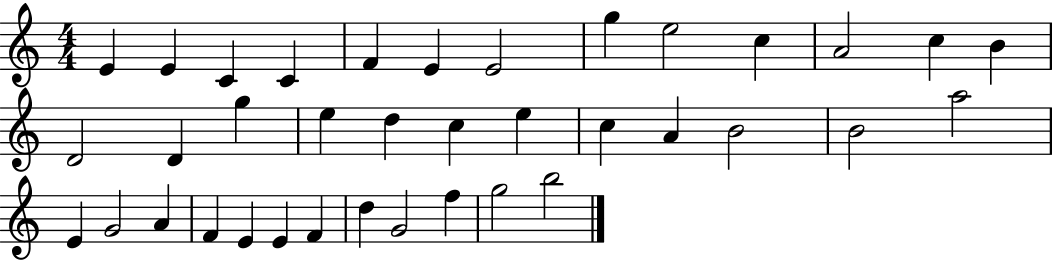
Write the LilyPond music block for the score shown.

{
  \clef treble
  \numericTimeSignature
  \time 4/4
  \key c \major
  e'4 e'4 c'4 c'4 | f'4 e'4 e'2 | g''4 e''2 c''4 | a'2 c''4 b'4 | \break d'2 d'4 g''4 | e''4 d''4 c''4 e''4 | c''4 a'4 b'2 | b'2 a''2 | \break e'4 g'2 a'4 | f'4 e'4 e'4 f'4 | d''4 g'2 f''4 | g''2 b''2 | \break \bar "|."
}